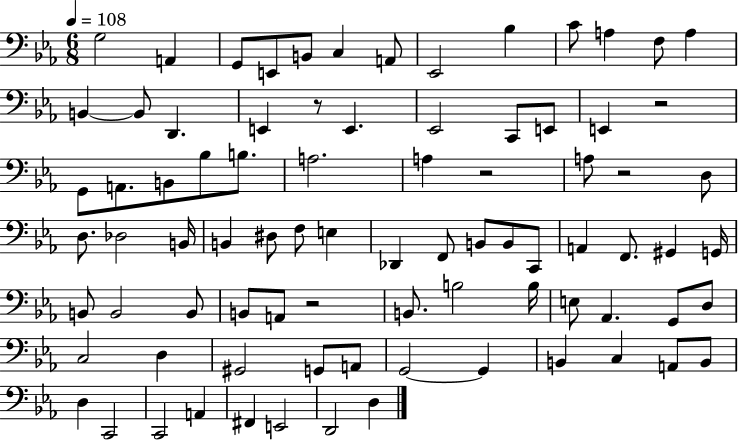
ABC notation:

X:1
T:
M:6/8
L:1/8
Q:1/4=108
K:Eb clef=bass
G,4 =A,,2 | G,, =E,, =B,, C,2 =A,, | E,,4 B,2 | C =A,2 F, =A,2 |
=B,,2- =B,, D,,3 | =E,,2 z =E,,3 | E,,4 C,, =E,, | =E,,2 z4 |
G,, =A,,3/2 =B,, _B, =B,3/2 | =A,6 | =A,2 z4 | =A, z4 D, |
D,3/2 _D,4 =B,,/2 | =B,,2 ^D, F, =E,2 | _D,,2 F,, =B,, =B,, C,, | =A,,2 F,,3/2 ^G,,2 =G,,/2 |
=B,, =B,,4 =B,, | =B,, =A,, z4 | =B,,3/2 =B,4 =B,/2 | =E, A,,3 G,, D, |
C,4 D,2 | ^G,,4 =G,, =A,, | G,,4- G,,2 | =B,,2 C,2 =A,, =B,, |
D,2 C,,4 | C,,4 =A,,2 | ^F,,2 =E,,4 | D,,4 D,2 |]